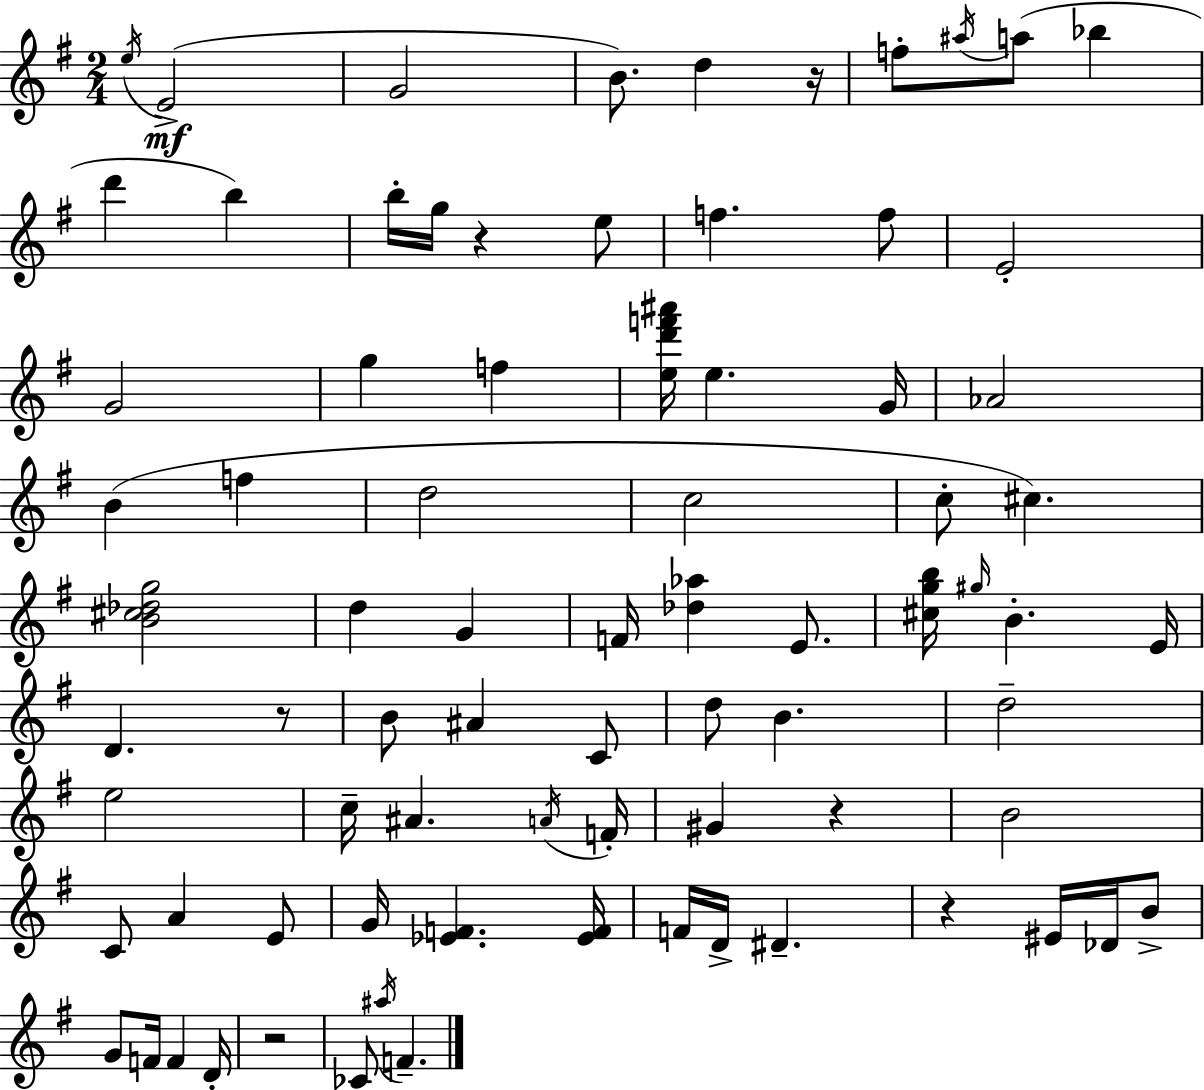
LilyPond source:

{
  \clef treble
  \numericTimeSignature
  \time 2/4
  \key g \major
  \acciaccatura { e''16 }(\mf e'2-> | g'2 | b'8.) d''4 r16 | f''8-. \acciaccatura { ais''16 } a''8( bes''4 | \break d'''4 b''4) | b''16-. g''16 r4 e''8 | f''4. f''8 | e'2-. | \break g'2 | g''4 f''4 | <e'' d''' f''' ais'''>16 e''4. g'16 | aes'2 | \break b'4( f''4 | d''2 | c''2 | c''8-. cis''4.) | \break <b' cis'' des'' g''>2 | d''4 g'4 | f'16 <des'' aes''>4 e'8. | <cis'' g'' b''>16 \grace { gis''16 } b'4.-. e'16 | \break d'4. r8 | b'8 ais'4 c'8 | d''8 b'4. | d''2-- | \break e''2 | c''16-- ais'4. \acciaccatura { a'16 } f'16-. | gis'4 r4 | b'2 | \break c'8 a'4 e'8 | g'16 <ees' f'>4. <ees' f'>16 | f'16 d'16-> dis'4.-- | r4 eis'16 des'16 b'8-> | \break g'8 f'16 f'4 d'16-. | r2 | ces'8 \acciaccatura { ais''16 } f'4.-- | \bar "|."
}